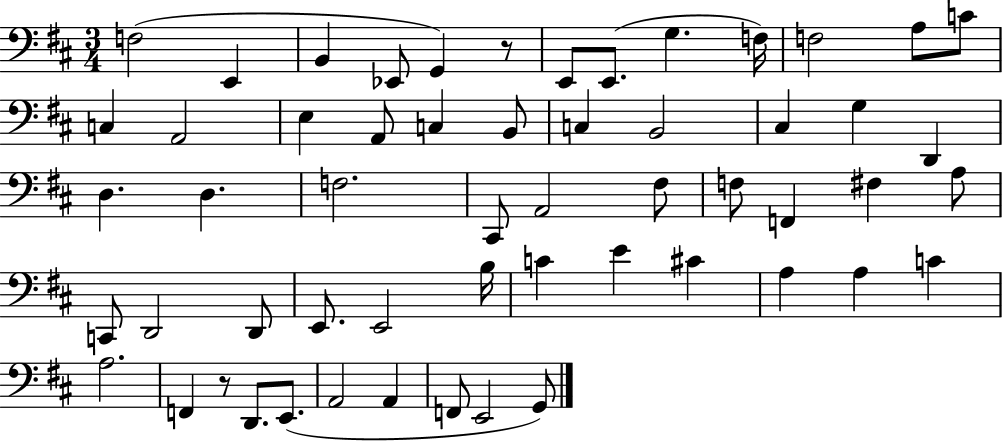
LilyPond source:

{
  \clef bass
  \numericTimeSignature
  \time 3/4
  \key d \major
  f2( e,4 | b,4 ees,8 g,4) r8 | e,8 e,8.( g4. f16) | f2 a8 c'8 | \break c4 a,2 | e4 a,8 c4 b,8 | c4 b,2 | cis4 g4 d,4 | \break d4. d4. | f2. | cis,8 a,2 fis8 | f8 f,4 fis4 a8 | \break c,8 d,2 d,8 | e,8. e,2 b16 | c'4 e'4 cis'4 | a4 a4 c'4 | \break a2. | f,4 r8 d,8. e,8.( | a,2 a,4 | f,8 e,2 g,8) | \break \bar "|."
}